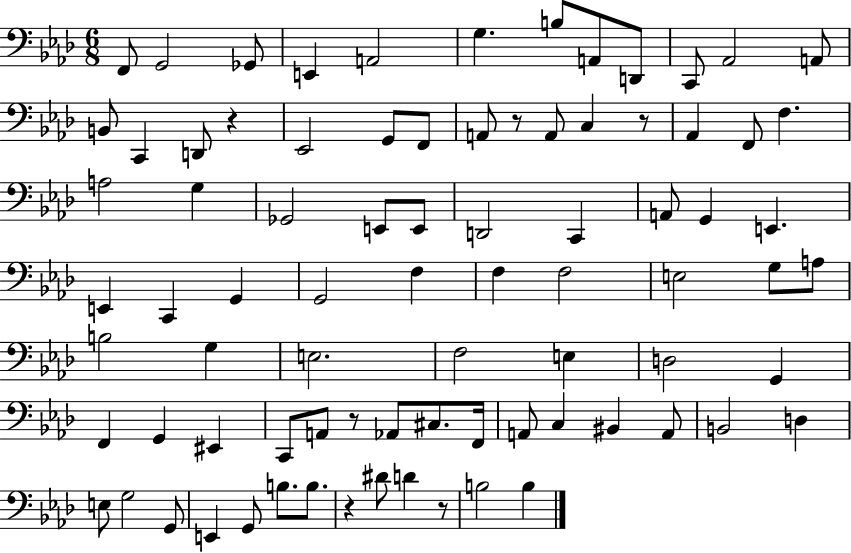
X:1
T:
M:6/8
L:1/8
K:Ab clef=bass
F,, G,,4 _G,, | =E,,2 =A,,4 | G,3 =B, =A,, =D,, | C,, A,,4 =A,, |
=B,, C,,2 =D,, z2 | E,,4 G,, F,, | =A,, z =A,, C,2 z | A,,2 F,, F,3 |
=A,4 G,2 | _G,,4 =E,, =E,, | =D,,4 C,,2 | =A,, G,,2 =E,,3 |
=E,,2 C,,2 G,,2 | G,,4 F,2 | F,2 F,4 | =E,4 G, =A, |
=B,4 G,2 | =E,6 | F,4 =E,2 | =D,4 G,,2 |
F,,2 G,,2 ^E,,2 | C,, =A,, z _A,, ^C,3/2 F,,/2 | =A,, C,2 ^B,,2 =A,, | =B,,4 =D,2 |
=E, G,4 G,, | =E,,2 G,, =B,3/2 =B,3/2 | z2 ^D =D2 z | =B,4 =B,2 |]